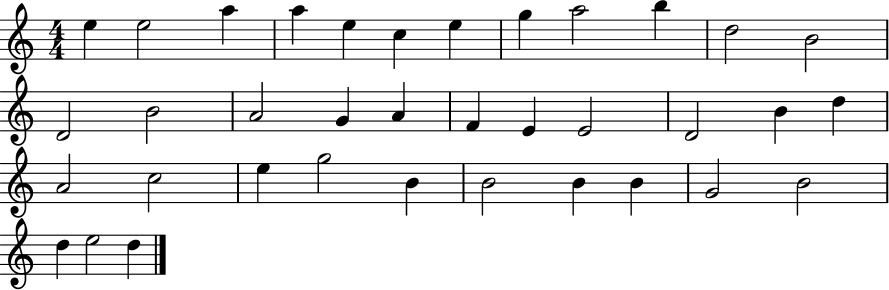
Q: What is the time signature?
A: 4/4